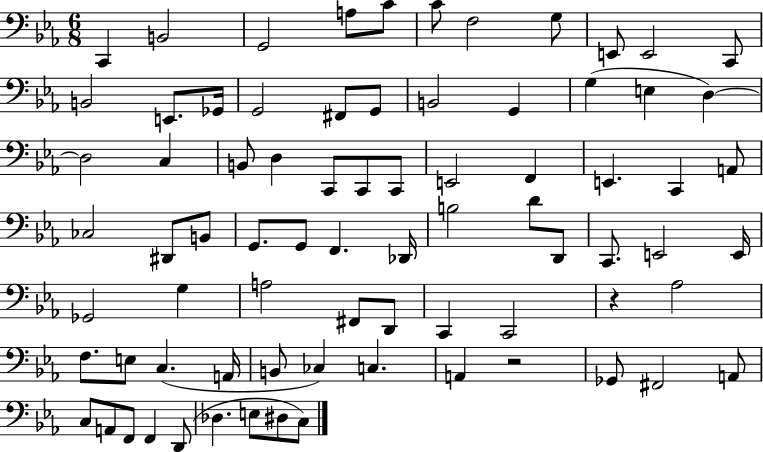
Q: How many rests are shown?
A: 2